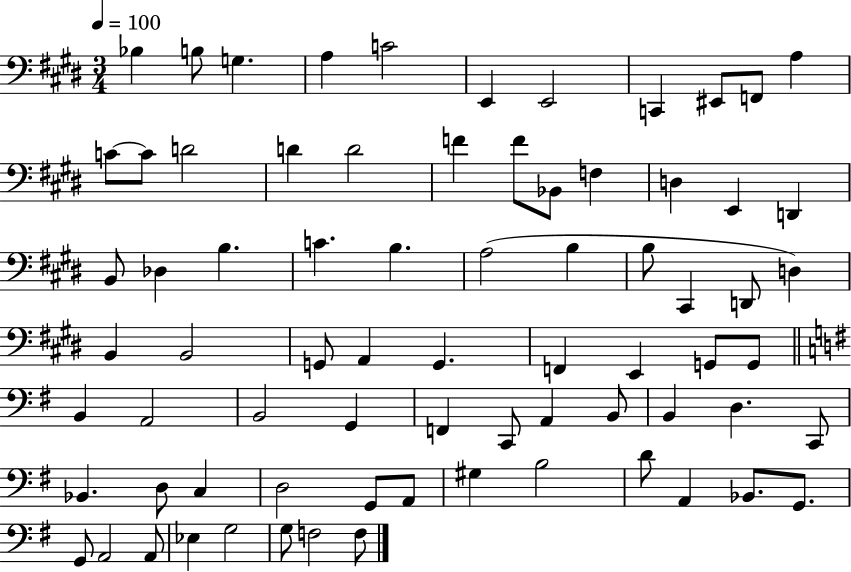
Bb3/q B3/e G3/q. A3/q C4/h E2/q E2/h C2/q E#2/e F2/e A3/q C4/e C4/e D4/h D4/q D4/h F4/q F4/e Bb2/e F3/q D3/q E2/q D2/q B2/e Db3/q B3/q. C4/q. B3/q. A3/h B3/q B3/e C#2/q D2/e D3/q B2/q B2/h G2/e A2/q G2/q. F2/q E2/q G2/e G2/e B2/q A2/h B2/h G2/q F2/q C2/e A2/q B2/e B2/q D3/q. C2/e Bb2/q. D3/e C3/q D3/h G2/e A2/e G#3/q B3/h D4/e A2/q Bb2/e. G2/e. G2/e A2/h A2/e Eb3/q G3/h G3/e F3/h F3/e